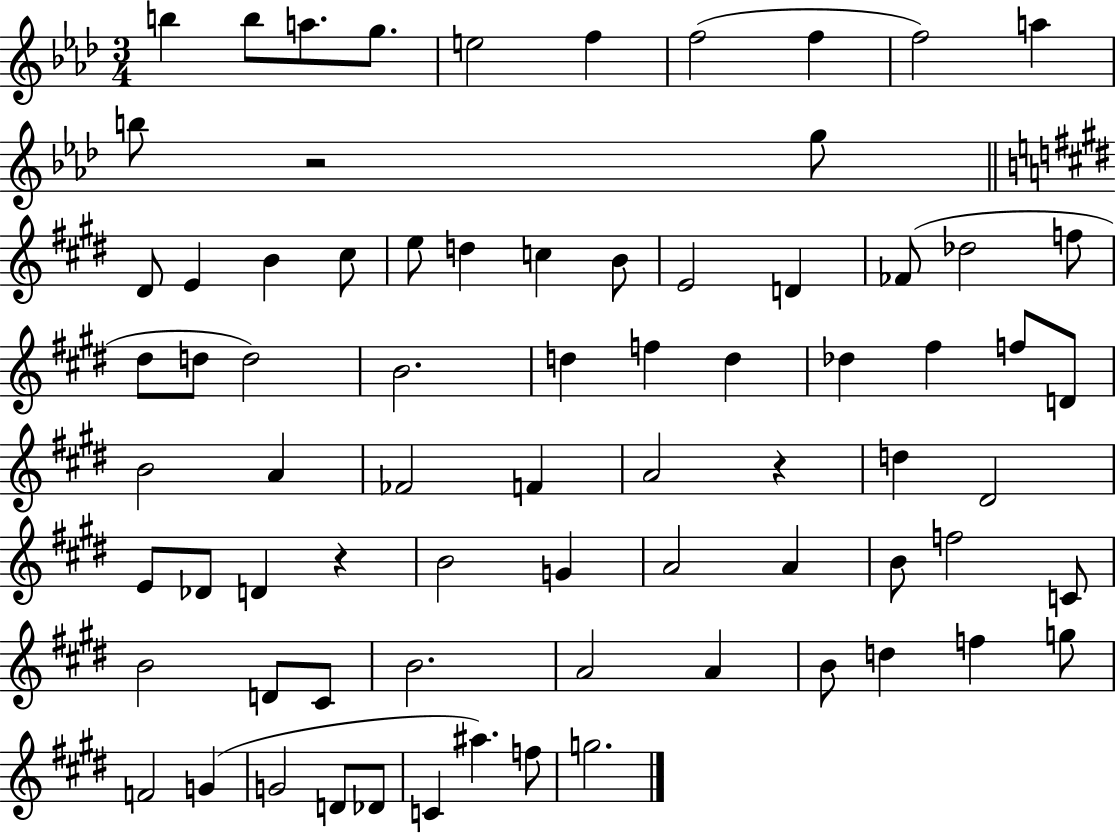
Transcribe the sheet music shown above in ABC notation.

X:1
T:
M:3/4
L:1/8
K:Ab
=b2 =b =a3/2 g3/2 | =e4 f2 | (f4 f2 | f4) =a2 |
=b z4 g ||
K:E
D E2 B2 c | e =d2 =c2 B | E4 =D2 | (_F _d4 =f |
d =d =d4) | B6 | =d2 =f2 =d2 | _d2 f2 =f =D |
B4 A2 | _F4 =F2 | A4 z2 | =d2 ^D4 |
E _D =D2 z2 | B4 =G2 | A4 A2 | B =f4 =C |
B4 =D C | B6 | A4 A2 | B =d2 =f2 =g |
=F4 (=G2 | =G4 =D _D | =C2 ^a3) =f | =g6 |]